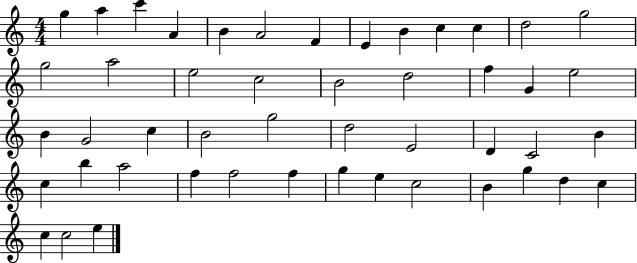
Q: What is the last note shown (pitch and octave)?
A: E5